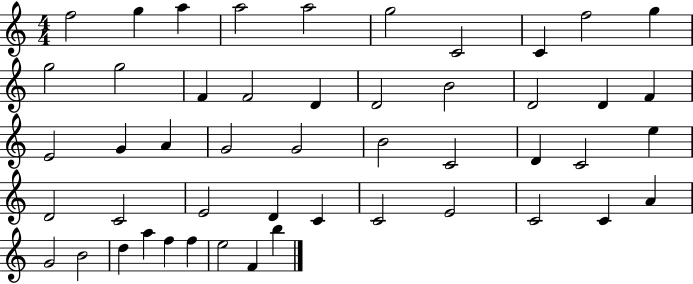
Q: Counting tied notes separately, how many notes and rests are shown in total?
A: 49